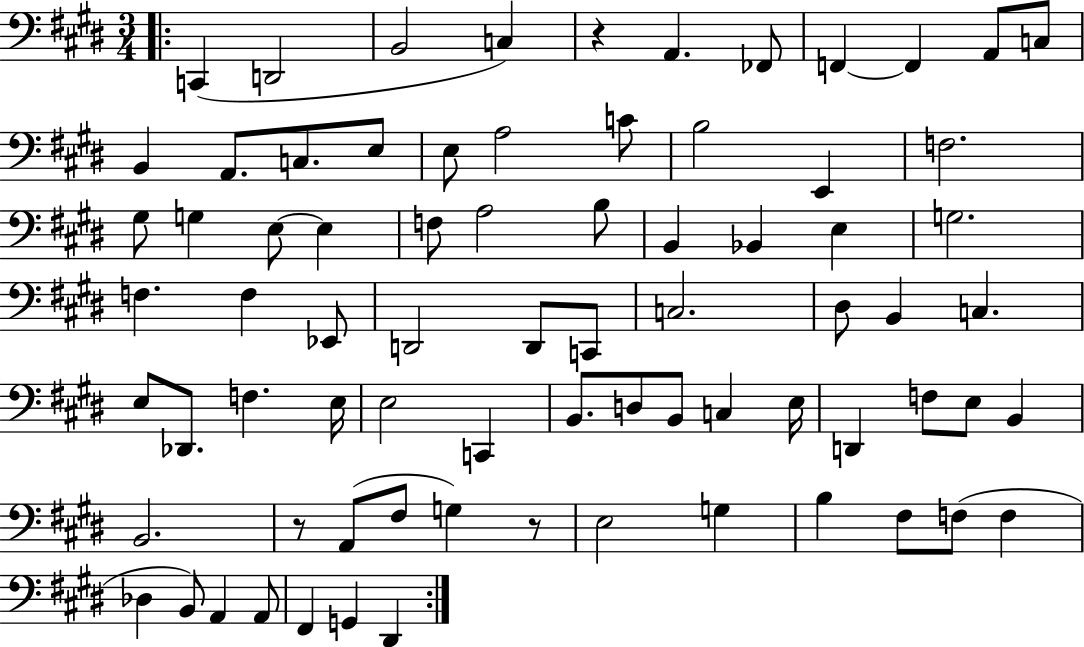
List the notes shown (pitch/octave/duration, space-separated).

C2/q D2/h B2/h C3/q R/q A2/q. Fb2/e F2/q F2/q A2/e C3/e B2/q A2/e. C3/e. E3/e E3/e A3/h C4/e B3/h E2/q F3/h. G#3/e G3/q E3/e E3/q F3/e A3/h B3/e B2/q Bb2/q E3/q G3/h. F3/q. F3/q Eb2/e D2/h D2/e C2/e C3/h. D#3/e B2/q C3/q. E3/e Db2/e. F3/q. E3/s E3/h C2/q B2/e. D3/e B2/e C3/q E3/s D2/q F3/e E3/e B2/q B2/h. R/e A2/e F#3/e G3/q R/e E3/h G3/q B3/q F#3/e F3/e F3/q Db3/q B2/e A2/q A2/e F#2/q G2/q D#2/q